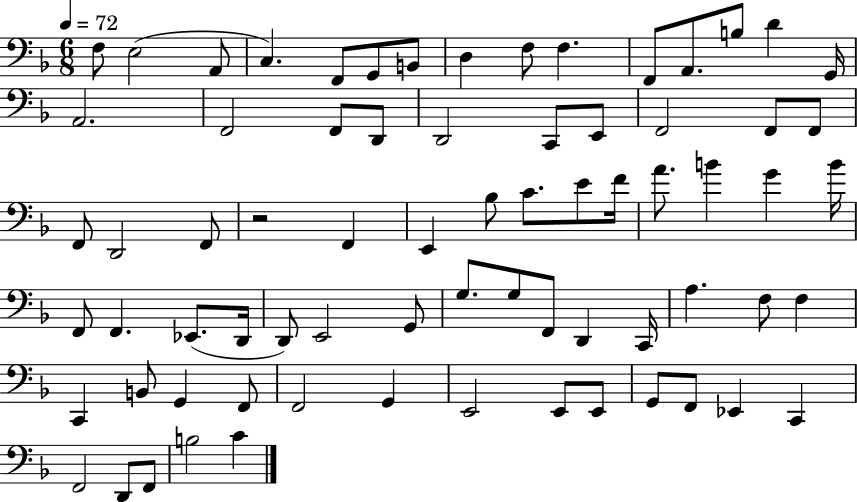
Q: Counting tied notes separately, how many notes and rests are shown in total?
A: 72